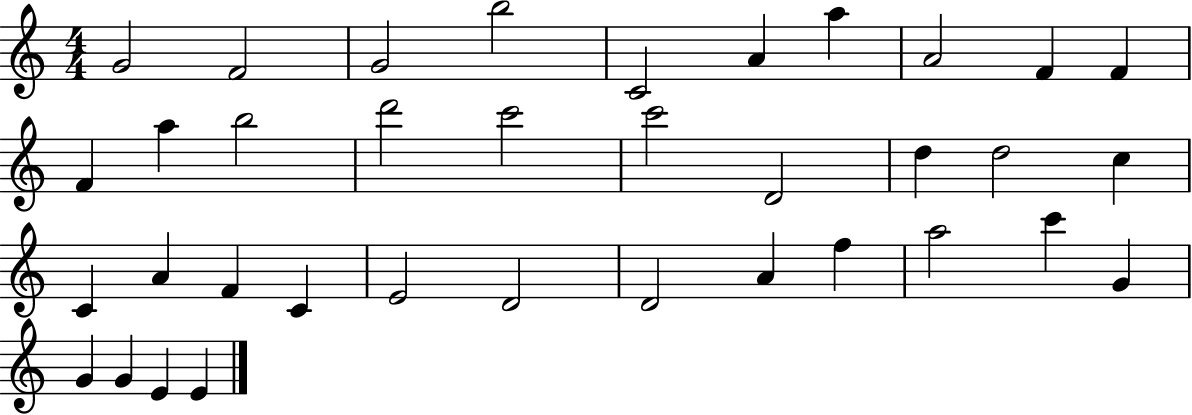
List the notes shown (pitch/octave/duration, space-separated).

G4/h F4/h G4/h B5/h C4/h A4/q A5/q A4/h F4/q F4/q F4/q A5/q B5/h D6/h C6/h C6/h D4/h D5/q D5/h C5/q C4/q A4/q F4/q C4/q E4/h D4/h D4/h A4/q F5/q A5/h C6/q G4/q G4/q G4/q E4/q E4/q